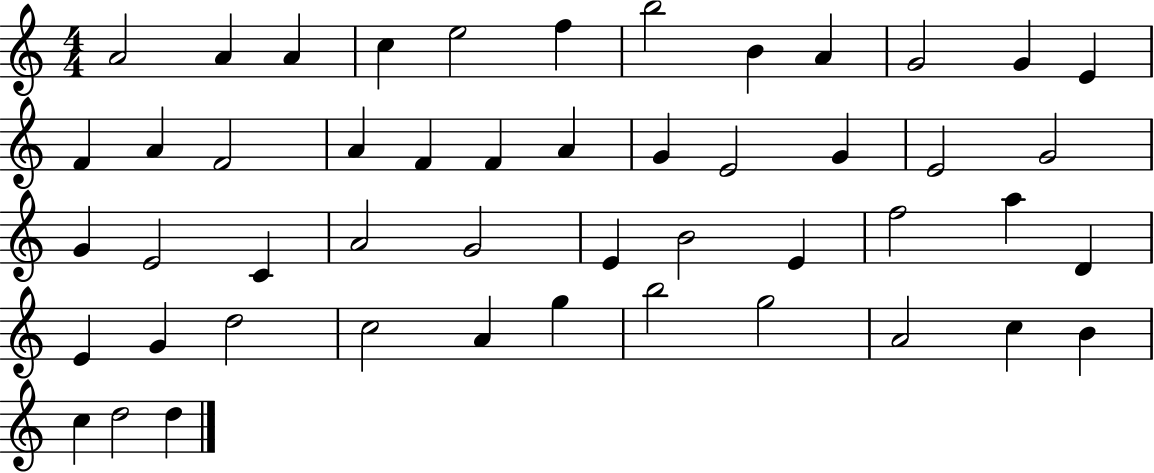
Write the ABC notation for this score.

X:1
T:
M:4/4
L:1/8
K:C
A4 A2 A2 | c2 e4 f2 | b4 B2 A2 | G4 G2 E2 |
F2 A2 F4 | A2 F2 F2 A2 | G2 E4 G2 | E4 G4 |
G2 E4 C2 | A4 G4 | E2 B4 E2 | f4 a2 D2 |
E2 G2 d4 | c4 A2 g2 | b4 g4 | A4 c2 B2 |
c2 d4 d2 |]